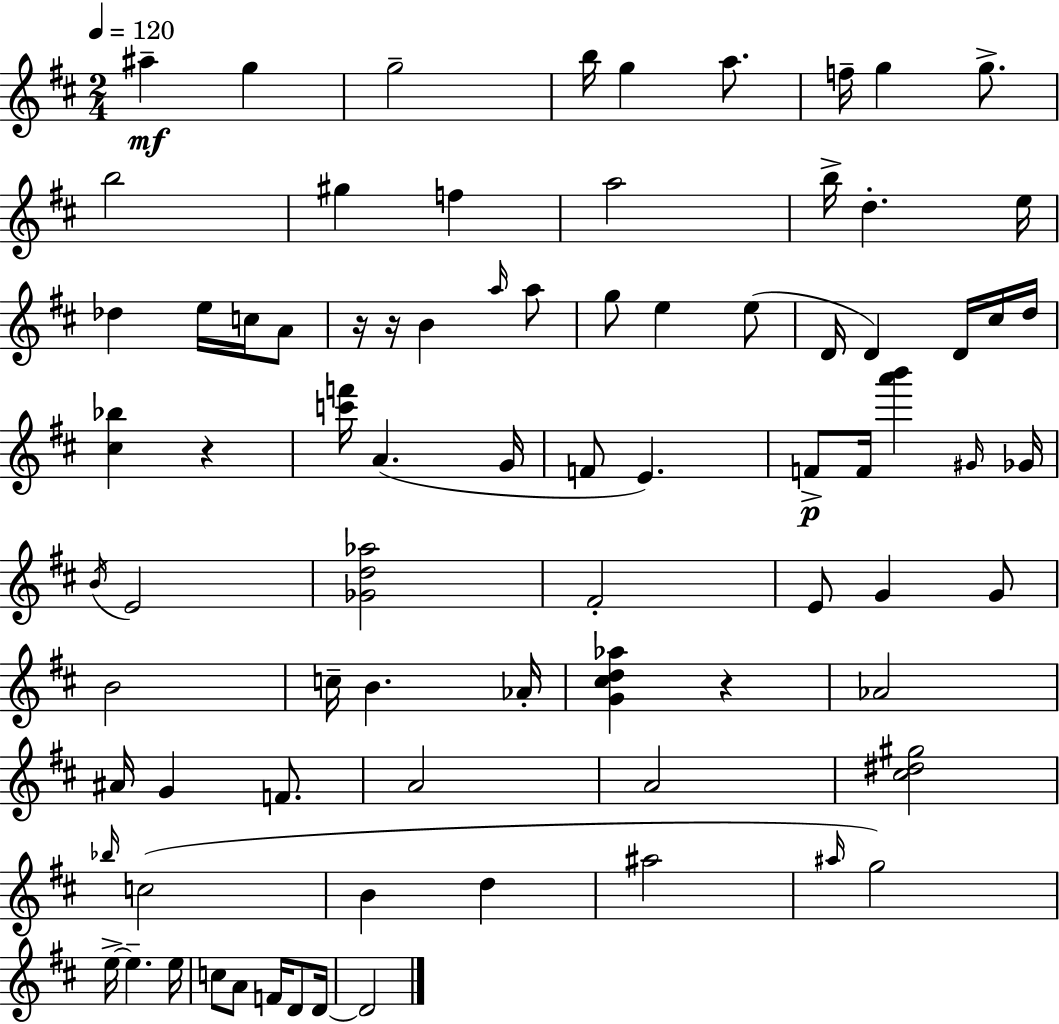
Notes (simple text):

A#5/q G5/q G5/h B5/s G5/q A5/e. F5/s G5/q G5/e. B5/h G#5/q F5/q A5/h B5/s D5/q. E5/s Db5/q E5/s C5/s A4/e R/s R/s B4/q {A5/s} A5/e G5/e E5/q E5/e D4/s D4/q D4/s C#5/s D5/s [C#5,Bb5]/q R/q [C6,F6]/s A4/q. G4/s F4/e E4/q. F4/e F4/s [A6,B6]/q {G#4/s} Gb4/s {B4/s} E4/h [Gb4,D5,Ab5]/h F#4/h E4/e G4/q G4/e B4/h C5/s B4/q. Ab4/s [G4,C#5,D5,Ab5]/q R/q Ab4/h A#4/s G4/q F4/e. A4/h A4/h [C#5,D#5,G#5]/h {Bb5/s} C5/h B4/q D5/q A#5/h {A#5/s} G5/h E5/s E5/q. E5/s C5/e A4/e F4/s D4/e D4/s D4/h